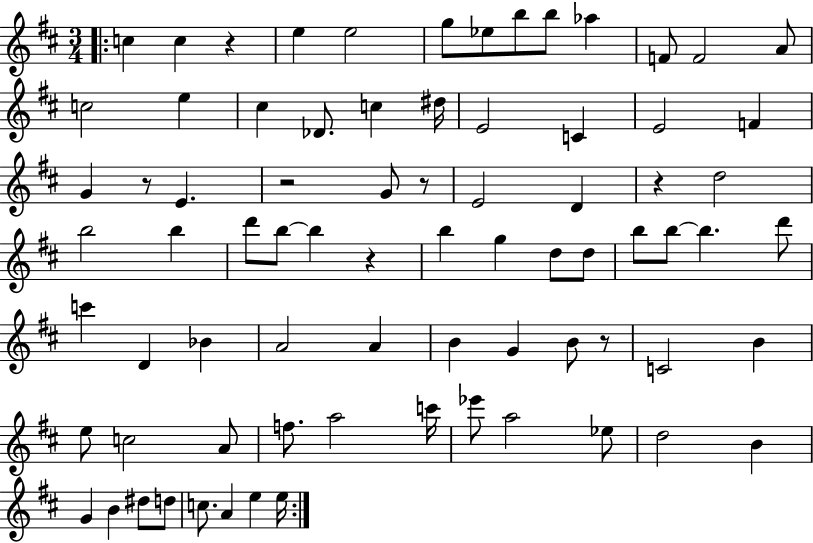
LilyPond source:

{
  \clef treble
  \numericTimeSignature
  \time 3/4
  \key d \major
  \repeat volta 2 { \bar ".|:" c''4 c''4 r4 | e''4 e''2 | g''8 ees''8 b''8 b''8 aes''4 | f'8 f'2 a'8 | \break c''2 e''4 | cis''4 des'8. c''4 dis''16 | e'2 c'4 | e'2 f'4 | \break g'4 r8 e'4. | r2 g'8 r8 | e'2 d'4 | r4 d''2 | \break b''2 b''4 | d'''8 b''8~ b''4 r4 | b''4 g''4 d''8 d''8 | b''8 b''8~ b''4. d'''8 | \break c'''4 d'4 bes'4 | a'2 a'4 | b'4 g'4 b'8 r8 | c'2 b'4 | \break e''8 c''2 a'8 | f''8. a''2 c'''16 | ees'''8 a''2 ees''8 | d''2 b'4 | \break g'4 b'4 dis''8 d''8 | c''8. a'4 e''4 e''16 | }
}